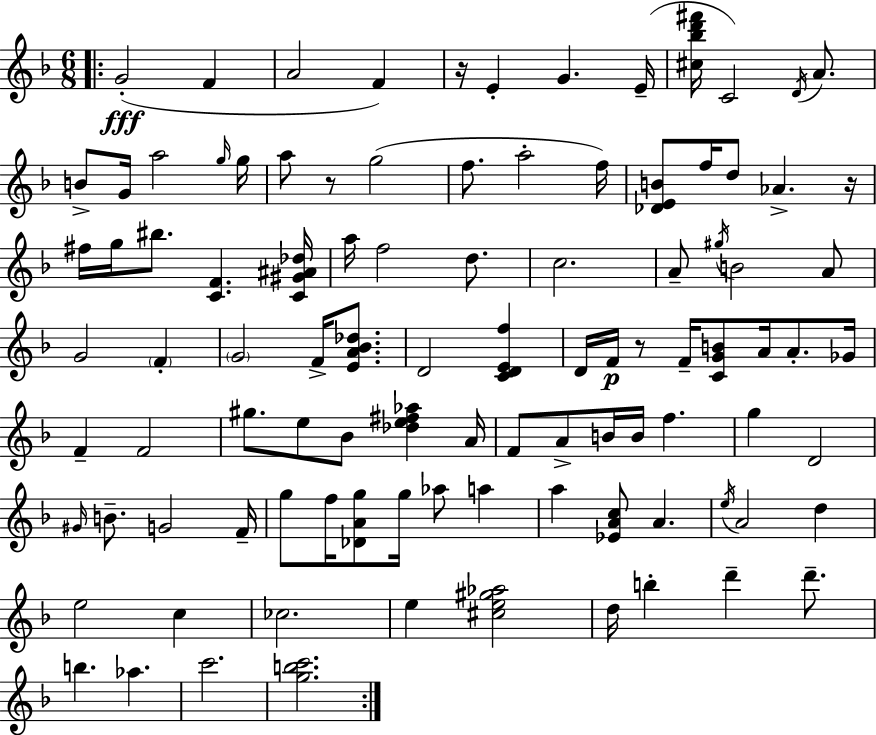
G4/h F4/q A4/h F4/q R/s E4/q G4/q. E4/s [C#5,Bb5,D6,F#6]/s C4/h {D4/s} A4/e. B4/e G4/s A5/h {G5/s} G5/s A5/e R/e G5/h F5/e. A5/h F5/s [Db4,E4,B4]/e F5/s D5/e Ab4/q. R/s F#5/s G5/s B#5/e. [C4,F4]/q. [C4,G#4,A#4,Db5]/s A5/s F5/h D5/e. C5/h. A4/e {G#5/s} B4/h A4/e G4/h F4/q G4/h F4/s [E4,A4,Bb4,Db5]/e. D4/h [C4,D4,E4,F5]/q D4/s F4/s R/e F4/s [C4,G4,B4]/e A4/s A4/e. Gb4/s F4/q F4/h G#5/e. E5/e Bb4/e [Db5,E5,F#5,Ab5]/q A4/s F4/e A4/e B4/s B4/s F5/q. G5/q D4/h {G#4/s} B4/e. G4/h F4/s G5/e F5/s [Db4,A4,G5]/e G5/s Ab5/e A5/q A5/q [Eb4,A4,C5]/e A4/q. {E5/s} A4/h D5/q E5/h C5/q Cb5/h. E5/q [C#5,E5,G#5,Ab5]/h D5/s B5/q D6/q D6/e. B5/q. Ab5/q. C6/h. [G5,B5,C6]/h.